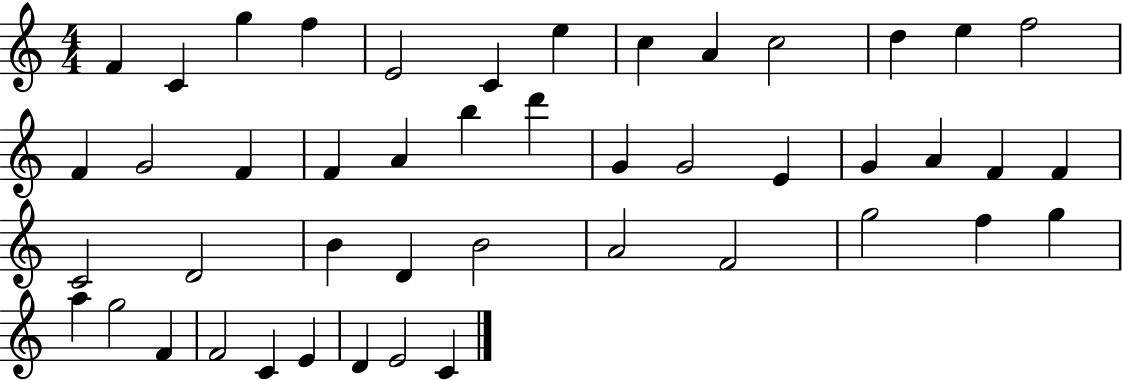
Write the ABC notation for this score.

X:1
T:
M:4/4
L:1/8
K:C
F2 C2 g2 f2 | E4 C2 e2 | c2 A2 c4 | d2 e2 f4 |
F2 G4 F2 | F2 A2 b2 d'2 | G2 G4 E2 | G2 A2 F2 F2 |
C4 D4 | B2 D2 B4 | A4 F4 | g4 f2 g2 |
a2 g4 F2 | F4 C2 E2 | D2 E4 C2 |]